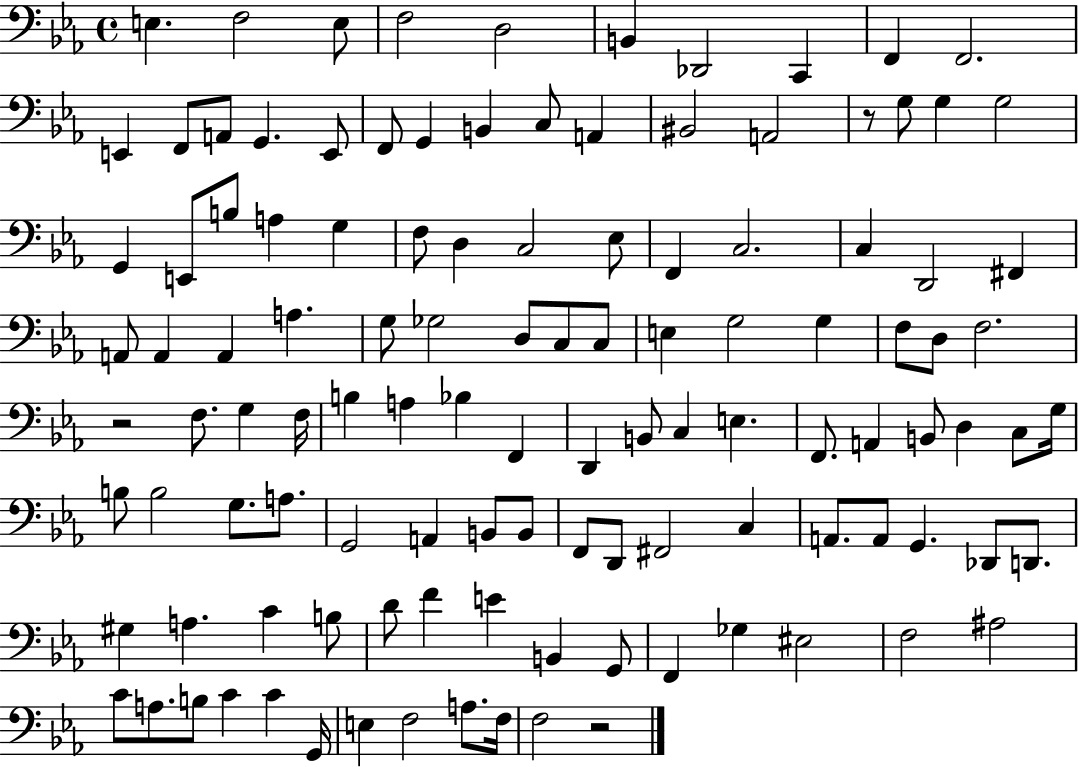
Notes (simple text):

E3/q. F3/h E3/e F3/h D3/h B2/q Db2/h C2/q F2/q F2/h. E2/q F2/e A2/e G2/q. E2/e F2/e G2/q B2/q C3/e A2/q B#2/h A2/h R/e G3/e G3/q G3/h G2/q E2/e B3/e A3/q G3/q F3/e D3/q C3/h Eb3/e F2/q C3/h. C3/q D2/h F#2/q A2/e A2/q A2/q A3/q. G3/e Gb3/h D3/e C3/e C3/e E3/q G3/h G3/q F3/e D3/e F3/h. R/h F3/e. G3/q F3/s B3/q A3/q Bb3/q F2/q D2/q B2/e C3/q E3/q. F2/e. A2/q B2/e D3/q C3/e G3/s B3/e B3/h G3/e. A3/e. G2/h A2/q B2/e B2/e F2/e D2/e F#2/h C3/q A2/e. A2/e G2/q. Db2/e D2/e. G#3/q A3/q. C4/q B3/e D4/e F4/q E4/q B2/q G2/e F2/q Gb3/q E#3/h F3/h A#3/h C4/e A3/e. B3/e C4/q C4/q G2/s E3/q F3/h A3/e. F3/s F3/h R/h